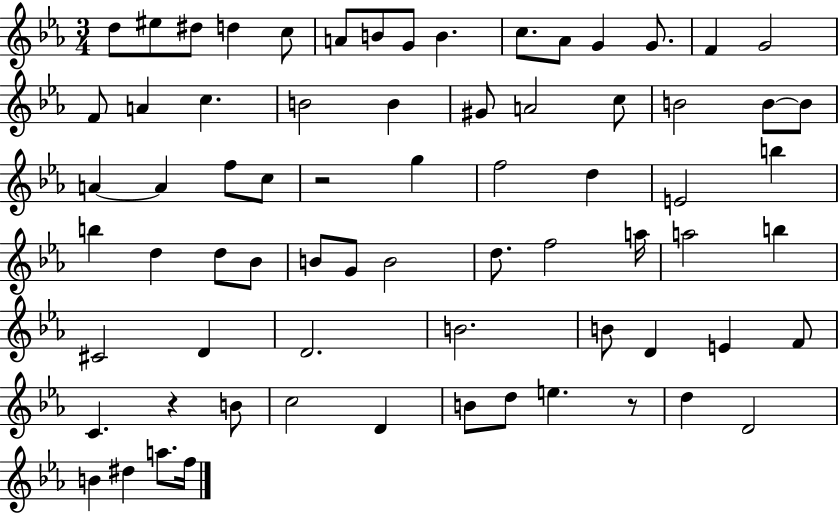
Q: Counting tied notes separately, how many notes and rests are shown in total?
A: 71